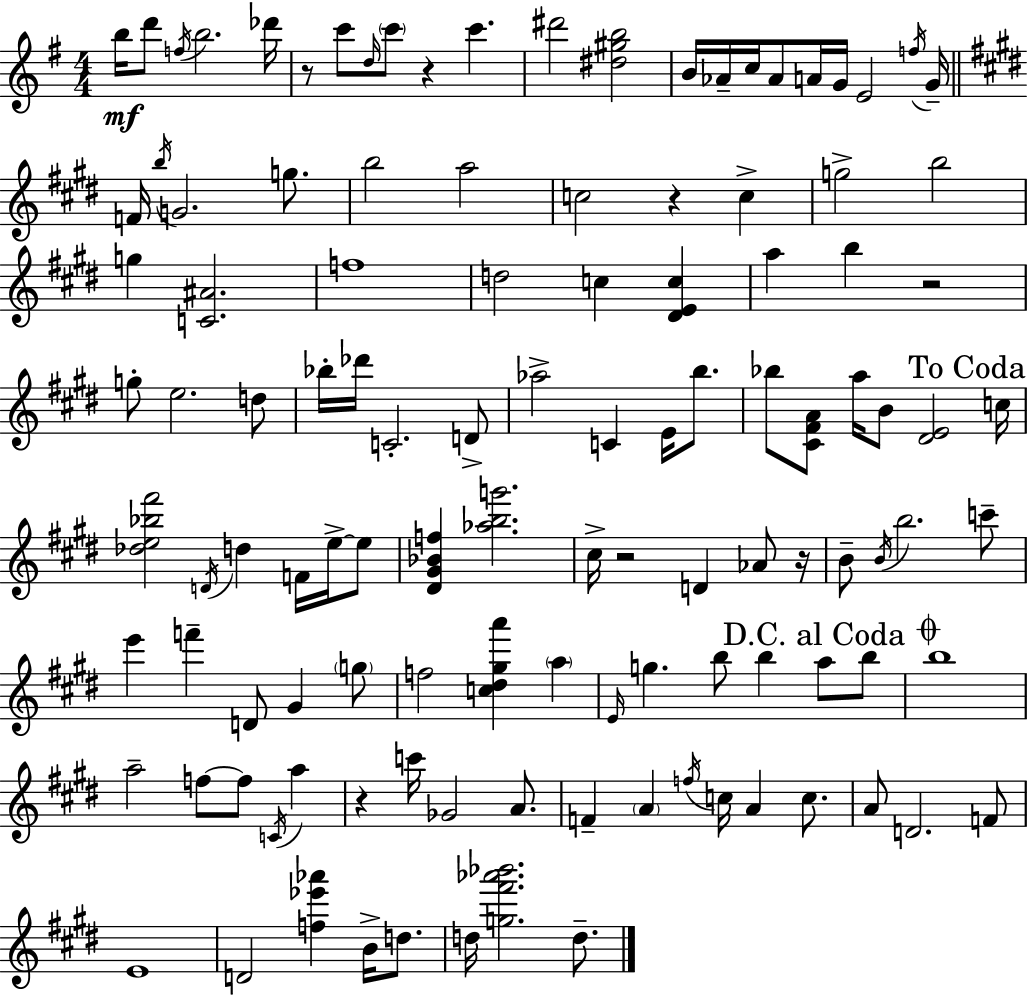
{
  \clef treble
  \numericTimeSignature
  \time 4/4
  \key g \major
  b''16\mf d'''8 \acciaccatura { f''16 } b''2. des'''16 | r8 c'''8 \grace { d''16 } \parenthesize c'''8 r4 c'''4. | dis'''2 <dis'' gis'' b''>2 | b'16 aes'16-- c''16 aes'8 a'16 g'16 e'2 \acciaccatura { f''16 } g'16-- | \break \bar "||" \break \key e \major f'16 \acciaccatura { b''16 } g'2. g''8. | b''2 a''2 | c''2 r4 c''4-> | g''2-> b''2 | \break g''4 <c' ais'>2. | f''1 | d''2 c''4 <dis' e' c''>4 | a''4 b''4 r2 | \break g''8-. e''2. d''8 | bes''16-. des'''16 c'2.-. d'8-> | aes''2-> c'4 e'16 b''8. | bes''8 <cis' fis' a'>8 a''16 b'8 <dis' e'>2 c''16 | \break \once \override Score.RehearsalMark.break-visibility = #begin-of-line-invisible \once \override Score.RehearsalMark.self-alignment-X = #RIGHT \mark "To Coda" <des'' e'' bes'' fis'''>2 \acciaccatura { d'16 } d''4 f'16 e''16->~ e''8 | <dis' gis' bes' f''>4 <aes'' b'' g'''>2. | cis''16-> r2 d'4 aes'8 r16 | b'8-- \acciaccatura { b'16 } b''2. c'''8-- | \break e'''4 f'''4-- d'8 gis'4 \parenthesize g''8 | f''2 <c'' dis'' gis'' a'''>4 \parenthesize a''4 | \grace { e'16 } g''4. b''8 b''4 a''8 b''8 | \once \override Score.RehearsalMark.break-visibility = #begin-of-line-invisible \once \override Score.RehearsalMark.self-alignment-X = #RIGHT \mark "D.C. al Coda" <>^\markup { \musicglyph "scripts.coda" } b''1 | \break a''2-- f''8~ f''8 \acciaccatura { c'16 } a''4 | r4 c'''16 ges'2 a'8. | f'4-- \parenthesize a'4 \acciaccatura { f''16 } c''16 a'4 c''8. | a'8 d'2. f'8 | \break e'1 | d'2 <f'' ees''' aes'''>4 b'16-> d''8. | d''16 <g'' fis''' aes''' bes'''>2. d''8.-- | \bar "|."
}